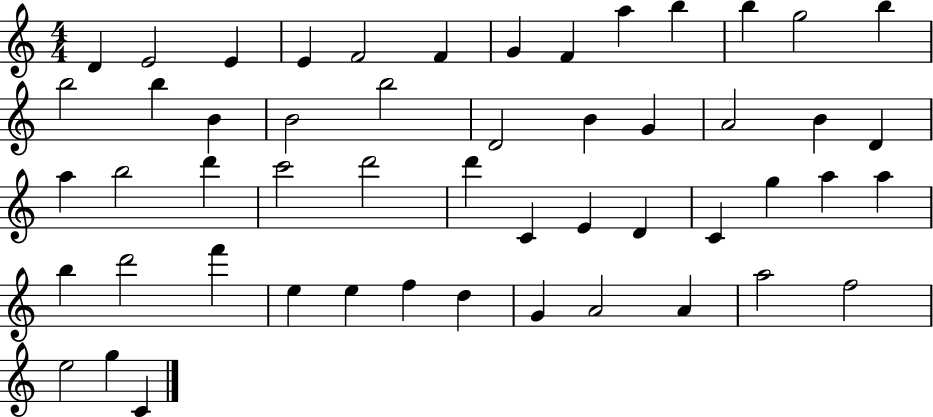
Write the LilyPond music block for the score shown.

{
  \clef treble
  \numericTimeSignature
  \time 4/4
  \key c \major
  d'4 e'2 e'4 | e'4 f'2 f'4 | g'4 f'4 a''4 b''4 | b''4 g''2 b''4 | \break b''2 b''4 b'4 | b'2 b''2 | d'2 b'4 g'4 | a'2 b'4 d'4 | \break a''4 b''2 d'''4 | c'''2 d'''2 | d'''4 c'4 e'4 d'4 | c'4 g''4 a''4 a''4 | \break b''4 d'''2 f'''4 | e''4 e''4 f''4 d''4 | g'4 a'2 a'4 | a''2 f''2 | \break e''2 g''4 c'4 | \bar "|."
}